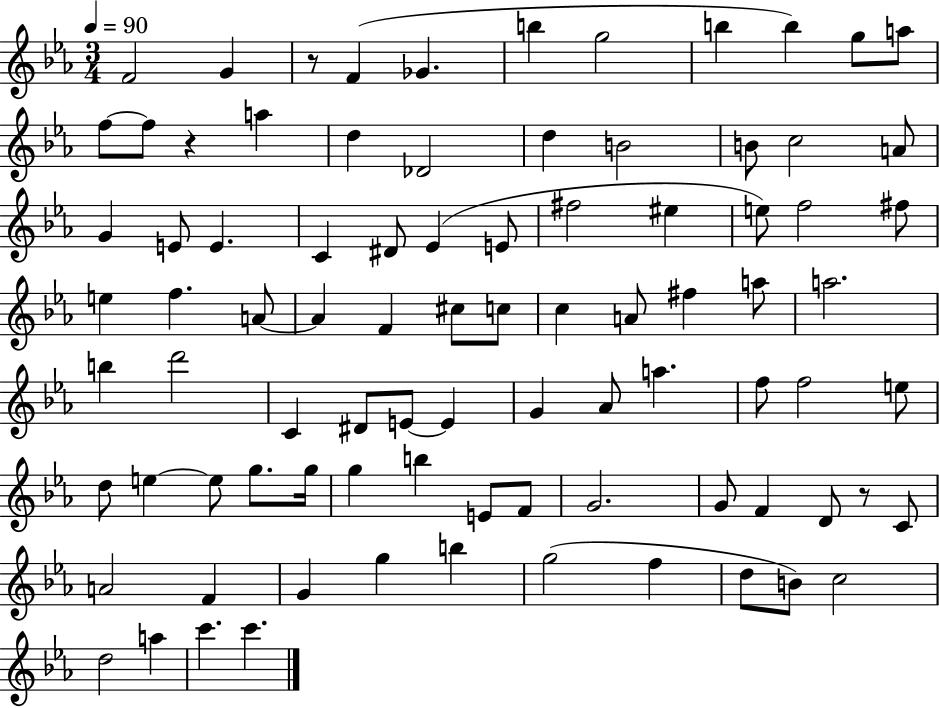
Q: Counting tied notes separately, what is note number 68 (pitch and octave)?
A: F4